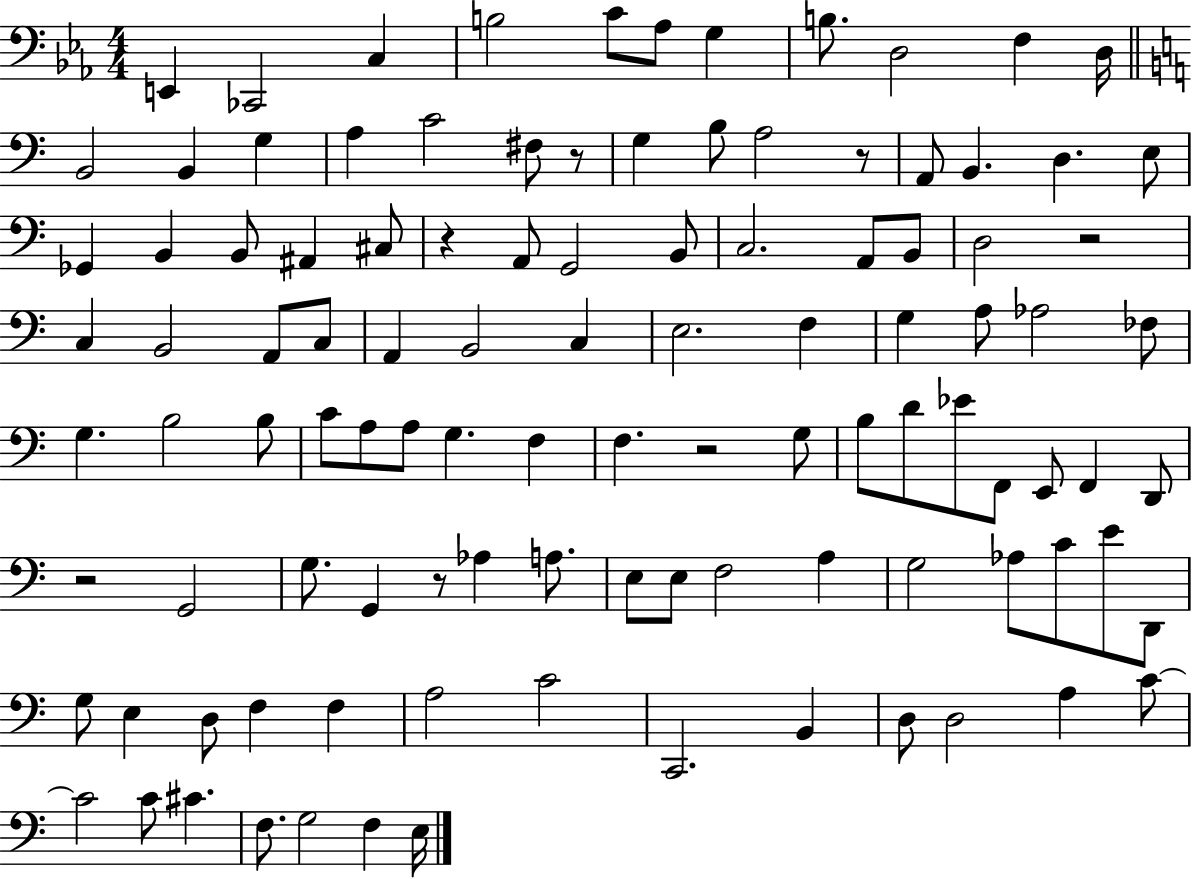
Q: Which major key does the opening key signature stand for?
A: Eb major